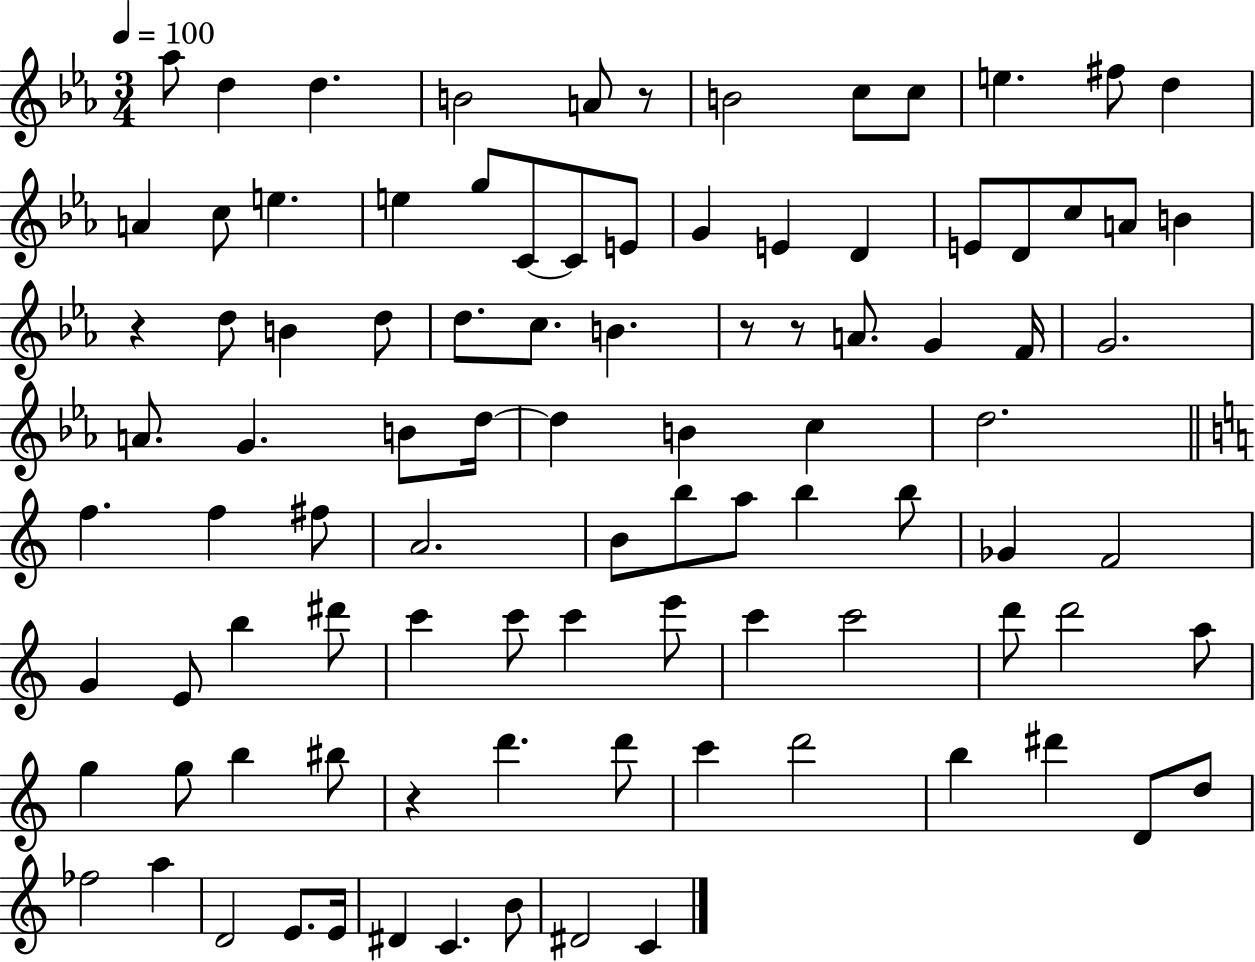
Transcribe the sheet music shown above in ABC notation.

X:1
T:
M:3/4
L:1/8
Q:1/4=100
K:Eb
a d2 d3 | =B4 =A z | =B4 c c | =e3 ^f d2 |
=A2 c =e3 | =e2 g C- C =E | G2 =E2 D2 | =E D c =A =B2 |
z2 d =B2 d | d3/2 c3/2 =B3 | z z =A3/2 G2 F/2 | G6 |
=A3/2 G3 =B d/2- | d2 =B2 c2 | d6 ||
K:Am
f3 f2 ^f | A6 | B b a b2 b | _G2 F4 |
G2 E b2 ^d' | c'2 c' c'2 e' | c'2 c'4 | d' d'4 a |
g2 g b2 ^b | z2 d'3 d' | c'2 d'4 | b2 ^d'2 =D =d |
_f4 a2 | D4 E3/2 E/2 | ^D2 C3 B | ^D4 C2 |]